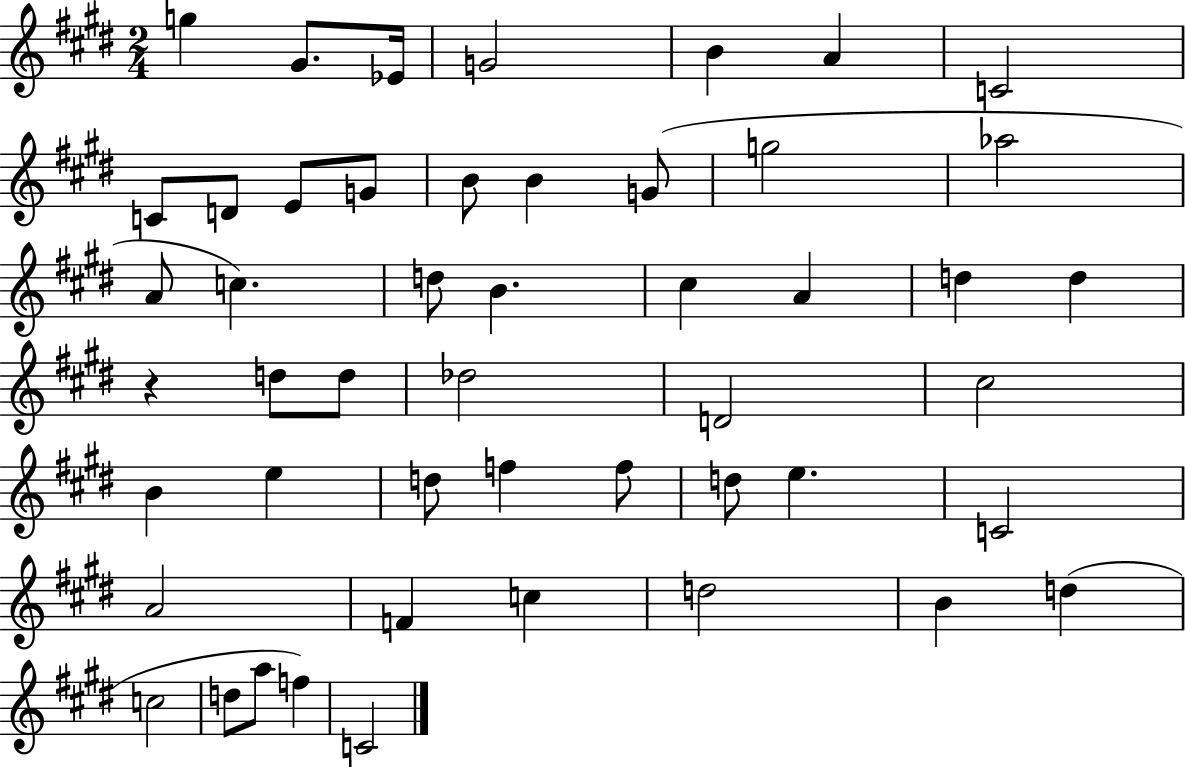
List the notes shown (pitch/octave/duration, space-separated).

G5/q G#4/e. Eb4/s G4/h B4/q A4/q C4/h C4/e D4/e E4/e G4/e B4/e B4/q G4/e G5/h Ab5/h A4/e C5/q. D5/e B4/q. C#5/q A4/q D5/q D5/q R/q D5/e D5/e Db5/h D4/h C#5/h B4/q E5/q D5/e F5/q F5/e D5/e E5/q. C4/h A4/h F4/q C5/q D5/h B4/q D5/q C5/h D5/e A5/e F5/q C4/h